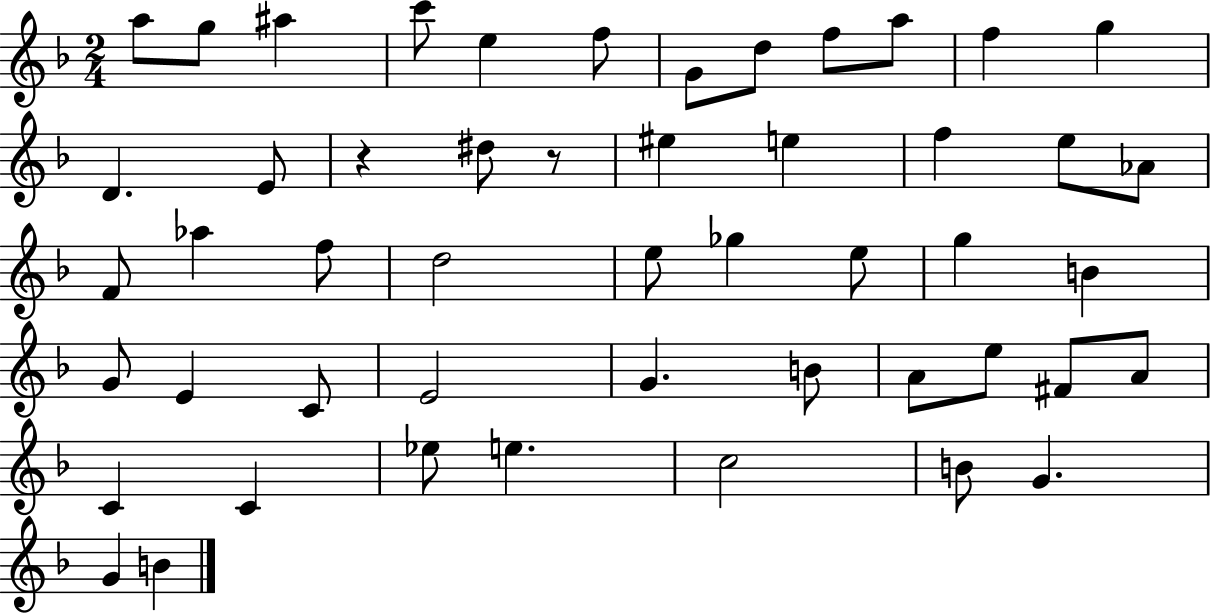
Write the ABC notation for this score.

X:1
T:
M:2/4
L:1/8
K:F
a g ^a2 | c' e2 f | G d f a | f2 g2 |
D3 E | z2 ^d z | ^e2 =e2 | f2 e _A |
F _a2 f | d4 | e _g2 e | g2 =B2 |
G E2 C | E4 | G3 =B | A e ^F A |
C2 C2 | _e =e3 | c4 | =B G3 |
G2 =B2 |]